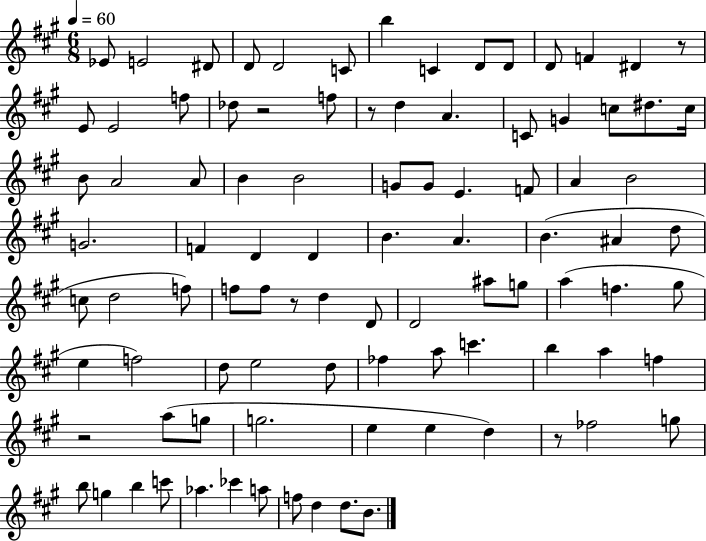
{
  \clef treble
  \numericTimeSignature
  \time 6/8
  \key a \major
  \tempo 4 = 60
  ees'8 e'2 dis'8 | d'8 d'2 c'8 | b''4 c'4 d'8 d'8 | d'8 f'4 dis'4 r8 | \break e'8 e'2 f''8 | des''8 r2 f''8 | r8 d''4 a'4. | c'8 g'4 c''8 dis''8. c''16 | \break b'8 a'2 a'8 | b'4 b'2 | g'8 g'8 e'4. f'8 | a'4 b'2 | \break g'2. | f'4 d'4 d'4 | b'4. a'4. | b'4.( ais'4 d''8 | \break c''8 d''2 f''8) | f''8 f''8 r8 d''4 d'8 | d'2 ais''8 g''8 | a''4( f''4. gis''8 | \break e''4 f''2) | d''8 e''2 d''8 | fes''4 a''8 c'''4. | b''4 a''4 f''4 | \break r2 a''8( g''8 | g''2. | e''4 e''4 d''4) | r8 fes''2 g''8 | \break b''8 g''4 b''4 c'''8 | aes''4. ces'''4 a''8 | f''8 d''4 d''8. b'8. | \bar "|."
}